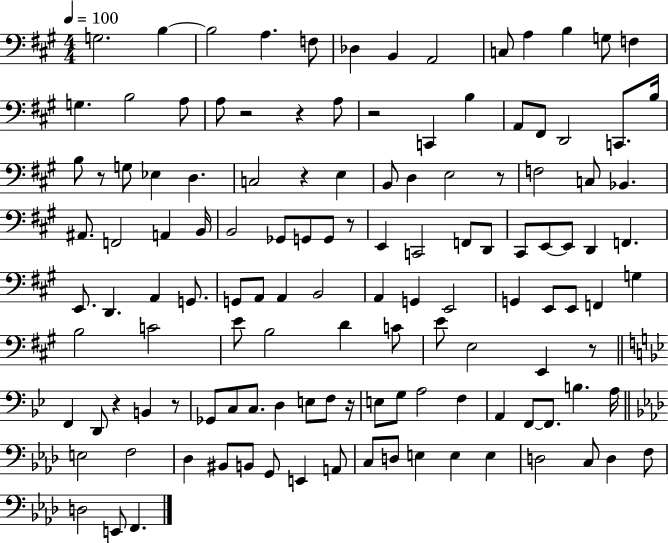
{
  \clef bass
  \numericTimeSignature
  \time 4/4
  \key a \major
  \tempo 4 = 100
  g2. b4~ | b2 a4. f8 | des4 b,4 a,2 | c8 a4 b4 g8 f4 | \break g4. b2 a8 | a8 r2 r4 a8 | r2 c,4 b4 | a,8 fis,8 d,2 c,8. b16 | \break b8 r8 g8 ees4 d4. | c2 r4 e4 | b,8 d4 e2 r8 | f2 c8 bes,4. | \break ais,8. f,2 a,4 b,16 | b,2 ges,8 g,8 g,8 r8 | e,4 c,2 f,8 d,8 | cis,8 e,8~ e,8 d,4 f,4. | \break e,8. d,4. a,4 g,8. | g,8 a,8 a,4 b,2 | a,4 g,4 e,2 | g,4 e,8 e,8 f,4 g4 | \break b2 c'2 | e'8 b2 d'4 c'8 | e'8 e2 e,4 r8 | \bar "||" \break \key bes \major f,4 d,8 r4 b,4 r8 | ges,8 c8 c8. d4 e8 f8 r16 | e8 g8 a2 f4 | a,4 f,8~ f,8. b4. a16 | \break \bar "||" \break \key f \minor e2 f2 | des4 bis,8 b,8 g,8 e,4 a,8 | c8 d8 e4 e4 e4 | d2 c8 d4 f8 | \break d2 e,8 f,4. | \bar "|."
}